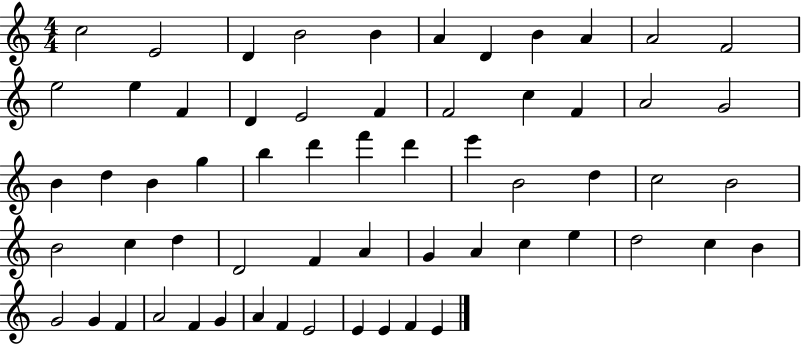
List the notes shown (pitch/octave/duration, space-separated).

C5/h E4/h D4/q B4/h B4/q A4/q D4/q B4/q A4/q A4/h F4/h E5/h E5/q F4/q D4/q E4/h F4/q F4/h C5/q F4/q A4/h G4/h B4/q D5/q B4/q G5/q B5/q D6/q F6/q D6/q E6/q B4/h D5/q C5/h B4/h B4/h C5/q D5/q D4/h F4/q A4/q G4/q A4/q C5/q E5/q D5/h C5/q B4/q G4/h G4/q F4/q A4/h F4/q G4/q A4/q F4/q E4/h E4/q E4/q F4/q E4/q